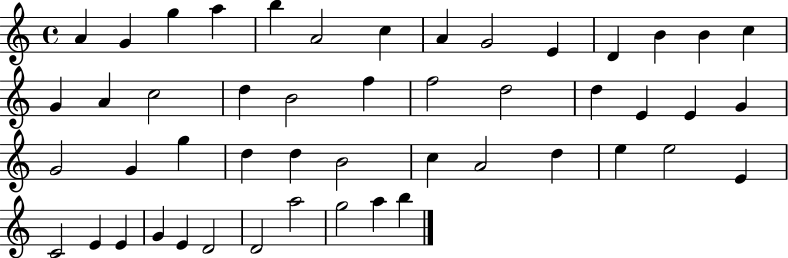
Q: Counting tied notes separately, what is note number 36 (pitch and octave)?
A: E5